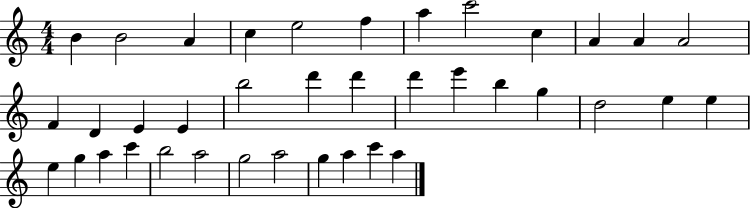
B4/q B4/h A4/q C5/q E5/h F5/q A5/q C6/h C5/q A4/q A4/q A4/h F4/q D4/q E4/q E4/q B5/h D6/q D6/q D6/q E6/q B5/q G5/q D5/h E5/q E5/q E5/q G5/q A5/q C6/q B5/h A5/h G5/h A5/h G5/q A5/q C6/q A5/q